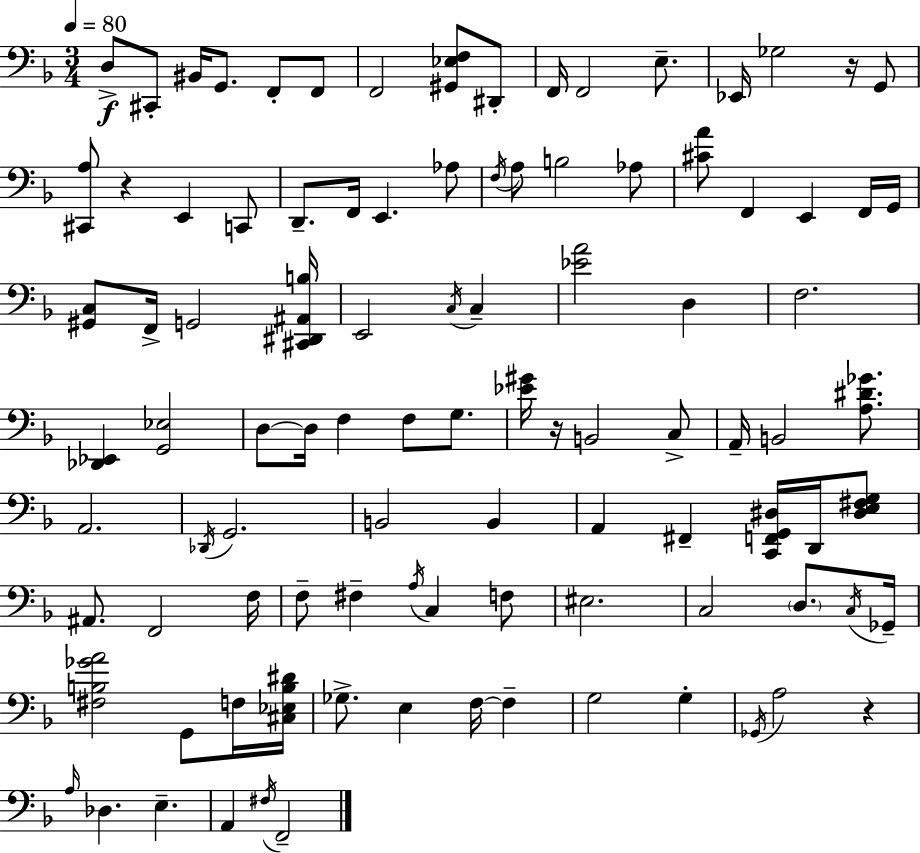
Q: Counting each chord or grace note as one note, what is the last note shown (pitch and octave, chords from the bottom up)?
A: F2